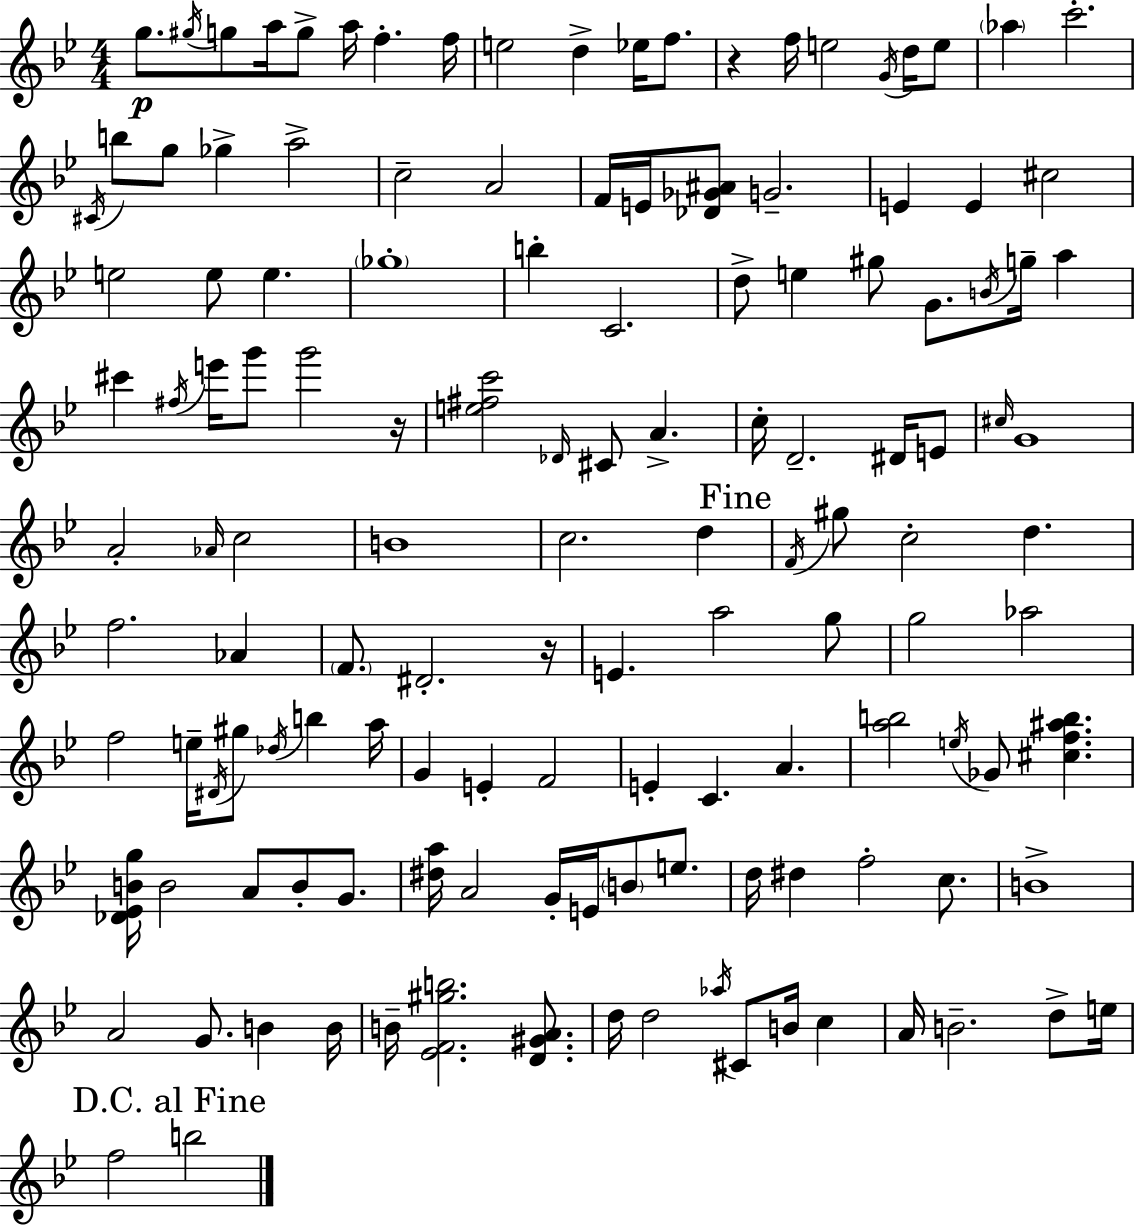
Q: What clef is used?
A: treble